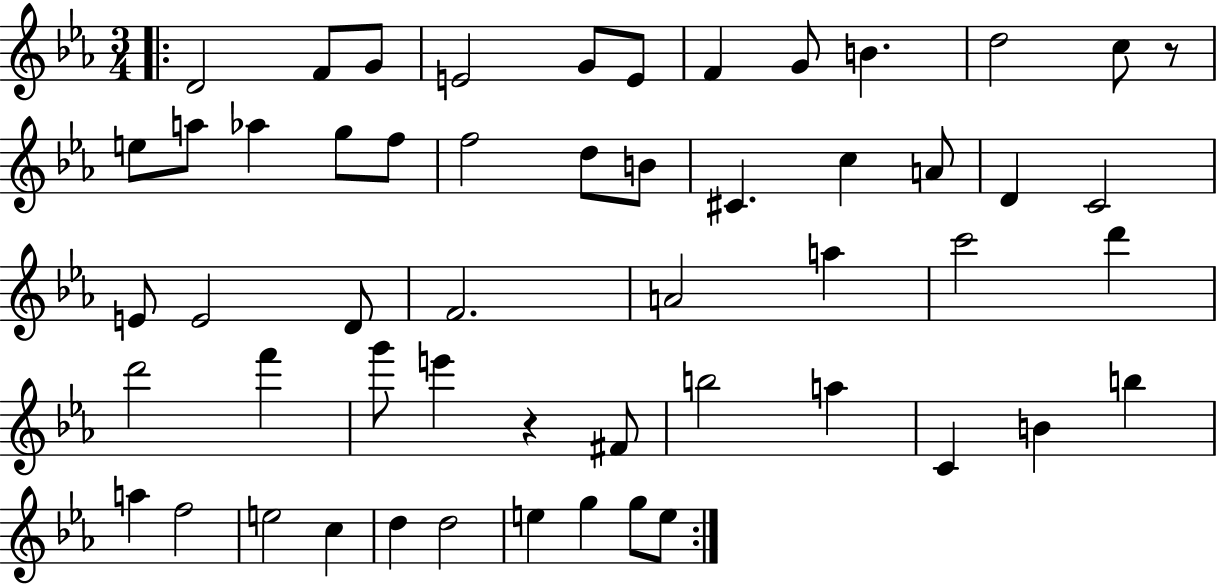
D4/h F4/e G4/e E4/h G4/e E4/e F4/q G4/e B4/q. D5/h C5/e R/e E5/e A5/e Ab5/q G5/e F5/e F5/h D5/e B4/e C#4/q. C5/q A4/e D4/q C4/h E4/e E4/h D4/e F4/h. A4/h A5/q C6/h D6/q D6/h F6/q G6/e E6/q R/q F#4/e B5/h A5/q C4/q B4/q B5/q A5/q F5/h E5/h C5/q D5/q D5/h E5/q G5/q G5/e E5/e